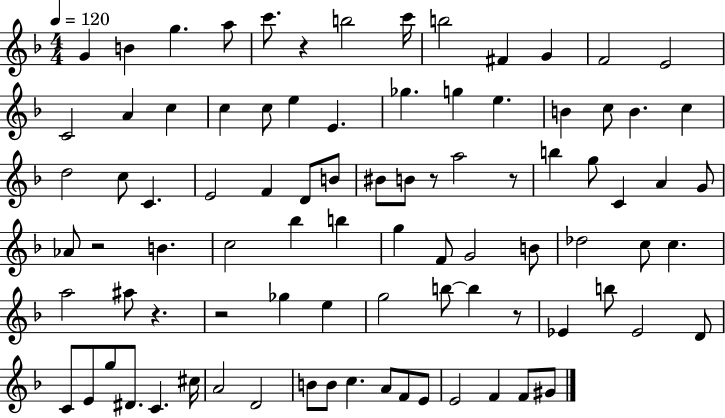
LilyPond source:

{
  \clef treble
  \numericTimeSignature
  \time 4/4
  \key f \major
  \tempo 4 = 120
  g'4 b'4 g''4. a''8 | c'''8. r4 b''2 c'''16 | b''2 fis'4 g'4 | f'2 e'2 | \break c'2 a'4 c''4 | c''4 c''8 e''4 e'4. | ges''4. g''4 e''4. | b'4 c''8 b'4. c''4 | \break d''2 c''8 c'4. | e'2 f'4 d'8 b'8 | bis'8 b'8 r8 a''2 r8 | b''4 g''8 c'4 a'4 g'8 | \break aes'8 r2 b'4. | c''2 bes''4 b''4 | g''4 f'8 g'2 b'8 | des''2 c''8 c''4. | \break a''2 ais''8 r4. | r2 ges''4 e''4 | g''2 b''8~ b''4 r8 | ees'4 b''8 ees'2 d'8 | \break c'8 e'8 g''8 dis'8. c'4. cis''16 | a'2 d'2 | b'8 b'8 c''4. a'8 f'8 e'8 | e'2 f'4 f'8 gis'8 | \break \bar "|."
}